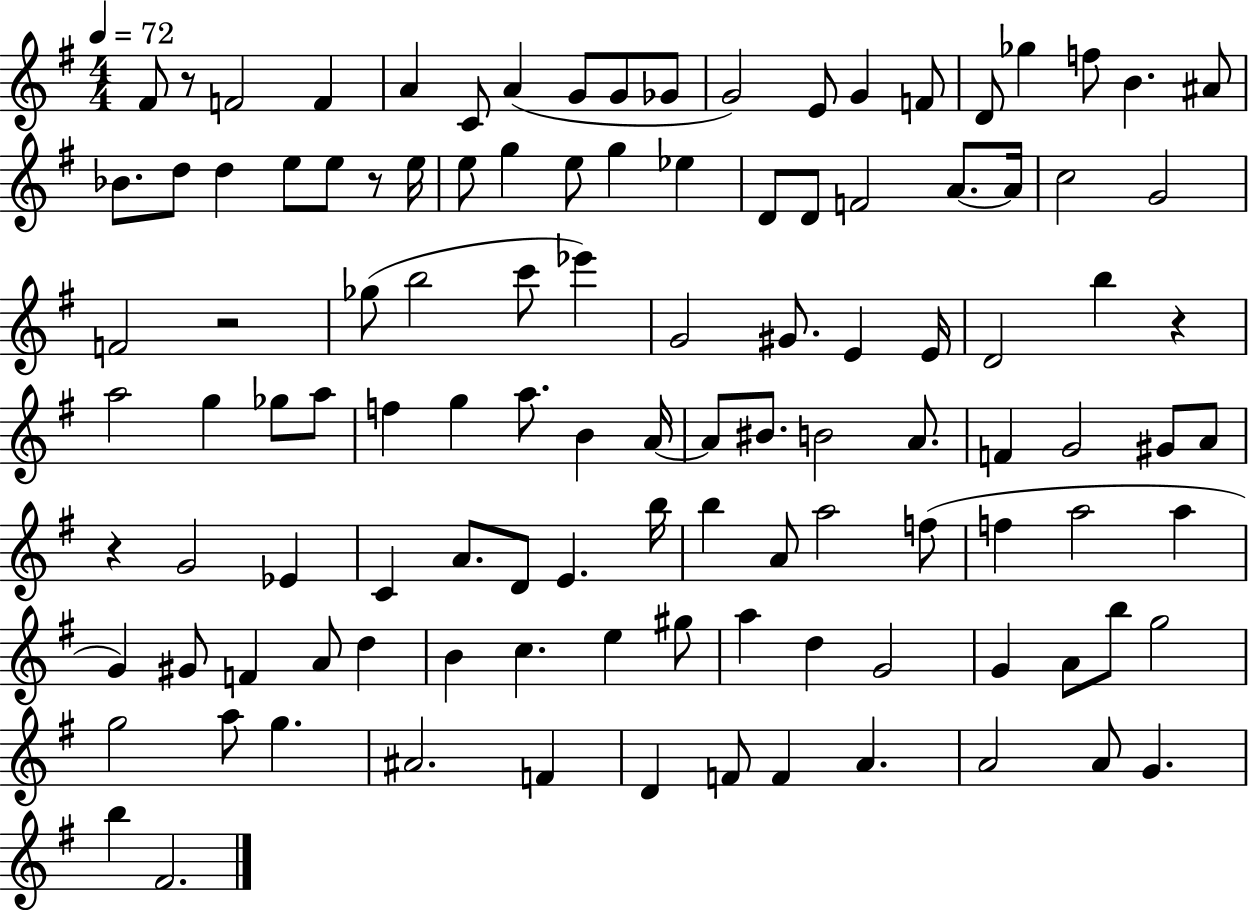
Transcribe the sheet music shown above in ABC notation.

X:1
T:
M:4/4
L:1/8
Q:1/4=72
K:G
F z =F4 =F2 | A2 C (A2 G G _G | G4) E G2 =F | D _g2 =f B3 ^A |
_B3/2 d d2 e e z e/2 | e g2 e g2 _e2 | D D =F4 A3/2- A/2 | c4 G4 |
=F4 z4 | (_g b4 c' _e'2) | G4 ^G3/2 E2 E/2 | D4 b2 z2 |
a4 g2 _g a | =f2 g2 a3/2 B2 A/2- | A ^B3/2 =B4 A3/2 | =F2 G4 ^G A |
z2 G4 _E2 | C2 A3/2 D E3 b/2 | b2 A a4 (=f | =f2 a4 a2 |
G2) ^G =F2 A d2 | B2 c3 e2 ^g | a2 d2 G4 | G2 A b g4 |
g4 a g3 | ^A6 =F2 | D2 =F =F2 A3 | A4 A G3 |
b2 F6 |]